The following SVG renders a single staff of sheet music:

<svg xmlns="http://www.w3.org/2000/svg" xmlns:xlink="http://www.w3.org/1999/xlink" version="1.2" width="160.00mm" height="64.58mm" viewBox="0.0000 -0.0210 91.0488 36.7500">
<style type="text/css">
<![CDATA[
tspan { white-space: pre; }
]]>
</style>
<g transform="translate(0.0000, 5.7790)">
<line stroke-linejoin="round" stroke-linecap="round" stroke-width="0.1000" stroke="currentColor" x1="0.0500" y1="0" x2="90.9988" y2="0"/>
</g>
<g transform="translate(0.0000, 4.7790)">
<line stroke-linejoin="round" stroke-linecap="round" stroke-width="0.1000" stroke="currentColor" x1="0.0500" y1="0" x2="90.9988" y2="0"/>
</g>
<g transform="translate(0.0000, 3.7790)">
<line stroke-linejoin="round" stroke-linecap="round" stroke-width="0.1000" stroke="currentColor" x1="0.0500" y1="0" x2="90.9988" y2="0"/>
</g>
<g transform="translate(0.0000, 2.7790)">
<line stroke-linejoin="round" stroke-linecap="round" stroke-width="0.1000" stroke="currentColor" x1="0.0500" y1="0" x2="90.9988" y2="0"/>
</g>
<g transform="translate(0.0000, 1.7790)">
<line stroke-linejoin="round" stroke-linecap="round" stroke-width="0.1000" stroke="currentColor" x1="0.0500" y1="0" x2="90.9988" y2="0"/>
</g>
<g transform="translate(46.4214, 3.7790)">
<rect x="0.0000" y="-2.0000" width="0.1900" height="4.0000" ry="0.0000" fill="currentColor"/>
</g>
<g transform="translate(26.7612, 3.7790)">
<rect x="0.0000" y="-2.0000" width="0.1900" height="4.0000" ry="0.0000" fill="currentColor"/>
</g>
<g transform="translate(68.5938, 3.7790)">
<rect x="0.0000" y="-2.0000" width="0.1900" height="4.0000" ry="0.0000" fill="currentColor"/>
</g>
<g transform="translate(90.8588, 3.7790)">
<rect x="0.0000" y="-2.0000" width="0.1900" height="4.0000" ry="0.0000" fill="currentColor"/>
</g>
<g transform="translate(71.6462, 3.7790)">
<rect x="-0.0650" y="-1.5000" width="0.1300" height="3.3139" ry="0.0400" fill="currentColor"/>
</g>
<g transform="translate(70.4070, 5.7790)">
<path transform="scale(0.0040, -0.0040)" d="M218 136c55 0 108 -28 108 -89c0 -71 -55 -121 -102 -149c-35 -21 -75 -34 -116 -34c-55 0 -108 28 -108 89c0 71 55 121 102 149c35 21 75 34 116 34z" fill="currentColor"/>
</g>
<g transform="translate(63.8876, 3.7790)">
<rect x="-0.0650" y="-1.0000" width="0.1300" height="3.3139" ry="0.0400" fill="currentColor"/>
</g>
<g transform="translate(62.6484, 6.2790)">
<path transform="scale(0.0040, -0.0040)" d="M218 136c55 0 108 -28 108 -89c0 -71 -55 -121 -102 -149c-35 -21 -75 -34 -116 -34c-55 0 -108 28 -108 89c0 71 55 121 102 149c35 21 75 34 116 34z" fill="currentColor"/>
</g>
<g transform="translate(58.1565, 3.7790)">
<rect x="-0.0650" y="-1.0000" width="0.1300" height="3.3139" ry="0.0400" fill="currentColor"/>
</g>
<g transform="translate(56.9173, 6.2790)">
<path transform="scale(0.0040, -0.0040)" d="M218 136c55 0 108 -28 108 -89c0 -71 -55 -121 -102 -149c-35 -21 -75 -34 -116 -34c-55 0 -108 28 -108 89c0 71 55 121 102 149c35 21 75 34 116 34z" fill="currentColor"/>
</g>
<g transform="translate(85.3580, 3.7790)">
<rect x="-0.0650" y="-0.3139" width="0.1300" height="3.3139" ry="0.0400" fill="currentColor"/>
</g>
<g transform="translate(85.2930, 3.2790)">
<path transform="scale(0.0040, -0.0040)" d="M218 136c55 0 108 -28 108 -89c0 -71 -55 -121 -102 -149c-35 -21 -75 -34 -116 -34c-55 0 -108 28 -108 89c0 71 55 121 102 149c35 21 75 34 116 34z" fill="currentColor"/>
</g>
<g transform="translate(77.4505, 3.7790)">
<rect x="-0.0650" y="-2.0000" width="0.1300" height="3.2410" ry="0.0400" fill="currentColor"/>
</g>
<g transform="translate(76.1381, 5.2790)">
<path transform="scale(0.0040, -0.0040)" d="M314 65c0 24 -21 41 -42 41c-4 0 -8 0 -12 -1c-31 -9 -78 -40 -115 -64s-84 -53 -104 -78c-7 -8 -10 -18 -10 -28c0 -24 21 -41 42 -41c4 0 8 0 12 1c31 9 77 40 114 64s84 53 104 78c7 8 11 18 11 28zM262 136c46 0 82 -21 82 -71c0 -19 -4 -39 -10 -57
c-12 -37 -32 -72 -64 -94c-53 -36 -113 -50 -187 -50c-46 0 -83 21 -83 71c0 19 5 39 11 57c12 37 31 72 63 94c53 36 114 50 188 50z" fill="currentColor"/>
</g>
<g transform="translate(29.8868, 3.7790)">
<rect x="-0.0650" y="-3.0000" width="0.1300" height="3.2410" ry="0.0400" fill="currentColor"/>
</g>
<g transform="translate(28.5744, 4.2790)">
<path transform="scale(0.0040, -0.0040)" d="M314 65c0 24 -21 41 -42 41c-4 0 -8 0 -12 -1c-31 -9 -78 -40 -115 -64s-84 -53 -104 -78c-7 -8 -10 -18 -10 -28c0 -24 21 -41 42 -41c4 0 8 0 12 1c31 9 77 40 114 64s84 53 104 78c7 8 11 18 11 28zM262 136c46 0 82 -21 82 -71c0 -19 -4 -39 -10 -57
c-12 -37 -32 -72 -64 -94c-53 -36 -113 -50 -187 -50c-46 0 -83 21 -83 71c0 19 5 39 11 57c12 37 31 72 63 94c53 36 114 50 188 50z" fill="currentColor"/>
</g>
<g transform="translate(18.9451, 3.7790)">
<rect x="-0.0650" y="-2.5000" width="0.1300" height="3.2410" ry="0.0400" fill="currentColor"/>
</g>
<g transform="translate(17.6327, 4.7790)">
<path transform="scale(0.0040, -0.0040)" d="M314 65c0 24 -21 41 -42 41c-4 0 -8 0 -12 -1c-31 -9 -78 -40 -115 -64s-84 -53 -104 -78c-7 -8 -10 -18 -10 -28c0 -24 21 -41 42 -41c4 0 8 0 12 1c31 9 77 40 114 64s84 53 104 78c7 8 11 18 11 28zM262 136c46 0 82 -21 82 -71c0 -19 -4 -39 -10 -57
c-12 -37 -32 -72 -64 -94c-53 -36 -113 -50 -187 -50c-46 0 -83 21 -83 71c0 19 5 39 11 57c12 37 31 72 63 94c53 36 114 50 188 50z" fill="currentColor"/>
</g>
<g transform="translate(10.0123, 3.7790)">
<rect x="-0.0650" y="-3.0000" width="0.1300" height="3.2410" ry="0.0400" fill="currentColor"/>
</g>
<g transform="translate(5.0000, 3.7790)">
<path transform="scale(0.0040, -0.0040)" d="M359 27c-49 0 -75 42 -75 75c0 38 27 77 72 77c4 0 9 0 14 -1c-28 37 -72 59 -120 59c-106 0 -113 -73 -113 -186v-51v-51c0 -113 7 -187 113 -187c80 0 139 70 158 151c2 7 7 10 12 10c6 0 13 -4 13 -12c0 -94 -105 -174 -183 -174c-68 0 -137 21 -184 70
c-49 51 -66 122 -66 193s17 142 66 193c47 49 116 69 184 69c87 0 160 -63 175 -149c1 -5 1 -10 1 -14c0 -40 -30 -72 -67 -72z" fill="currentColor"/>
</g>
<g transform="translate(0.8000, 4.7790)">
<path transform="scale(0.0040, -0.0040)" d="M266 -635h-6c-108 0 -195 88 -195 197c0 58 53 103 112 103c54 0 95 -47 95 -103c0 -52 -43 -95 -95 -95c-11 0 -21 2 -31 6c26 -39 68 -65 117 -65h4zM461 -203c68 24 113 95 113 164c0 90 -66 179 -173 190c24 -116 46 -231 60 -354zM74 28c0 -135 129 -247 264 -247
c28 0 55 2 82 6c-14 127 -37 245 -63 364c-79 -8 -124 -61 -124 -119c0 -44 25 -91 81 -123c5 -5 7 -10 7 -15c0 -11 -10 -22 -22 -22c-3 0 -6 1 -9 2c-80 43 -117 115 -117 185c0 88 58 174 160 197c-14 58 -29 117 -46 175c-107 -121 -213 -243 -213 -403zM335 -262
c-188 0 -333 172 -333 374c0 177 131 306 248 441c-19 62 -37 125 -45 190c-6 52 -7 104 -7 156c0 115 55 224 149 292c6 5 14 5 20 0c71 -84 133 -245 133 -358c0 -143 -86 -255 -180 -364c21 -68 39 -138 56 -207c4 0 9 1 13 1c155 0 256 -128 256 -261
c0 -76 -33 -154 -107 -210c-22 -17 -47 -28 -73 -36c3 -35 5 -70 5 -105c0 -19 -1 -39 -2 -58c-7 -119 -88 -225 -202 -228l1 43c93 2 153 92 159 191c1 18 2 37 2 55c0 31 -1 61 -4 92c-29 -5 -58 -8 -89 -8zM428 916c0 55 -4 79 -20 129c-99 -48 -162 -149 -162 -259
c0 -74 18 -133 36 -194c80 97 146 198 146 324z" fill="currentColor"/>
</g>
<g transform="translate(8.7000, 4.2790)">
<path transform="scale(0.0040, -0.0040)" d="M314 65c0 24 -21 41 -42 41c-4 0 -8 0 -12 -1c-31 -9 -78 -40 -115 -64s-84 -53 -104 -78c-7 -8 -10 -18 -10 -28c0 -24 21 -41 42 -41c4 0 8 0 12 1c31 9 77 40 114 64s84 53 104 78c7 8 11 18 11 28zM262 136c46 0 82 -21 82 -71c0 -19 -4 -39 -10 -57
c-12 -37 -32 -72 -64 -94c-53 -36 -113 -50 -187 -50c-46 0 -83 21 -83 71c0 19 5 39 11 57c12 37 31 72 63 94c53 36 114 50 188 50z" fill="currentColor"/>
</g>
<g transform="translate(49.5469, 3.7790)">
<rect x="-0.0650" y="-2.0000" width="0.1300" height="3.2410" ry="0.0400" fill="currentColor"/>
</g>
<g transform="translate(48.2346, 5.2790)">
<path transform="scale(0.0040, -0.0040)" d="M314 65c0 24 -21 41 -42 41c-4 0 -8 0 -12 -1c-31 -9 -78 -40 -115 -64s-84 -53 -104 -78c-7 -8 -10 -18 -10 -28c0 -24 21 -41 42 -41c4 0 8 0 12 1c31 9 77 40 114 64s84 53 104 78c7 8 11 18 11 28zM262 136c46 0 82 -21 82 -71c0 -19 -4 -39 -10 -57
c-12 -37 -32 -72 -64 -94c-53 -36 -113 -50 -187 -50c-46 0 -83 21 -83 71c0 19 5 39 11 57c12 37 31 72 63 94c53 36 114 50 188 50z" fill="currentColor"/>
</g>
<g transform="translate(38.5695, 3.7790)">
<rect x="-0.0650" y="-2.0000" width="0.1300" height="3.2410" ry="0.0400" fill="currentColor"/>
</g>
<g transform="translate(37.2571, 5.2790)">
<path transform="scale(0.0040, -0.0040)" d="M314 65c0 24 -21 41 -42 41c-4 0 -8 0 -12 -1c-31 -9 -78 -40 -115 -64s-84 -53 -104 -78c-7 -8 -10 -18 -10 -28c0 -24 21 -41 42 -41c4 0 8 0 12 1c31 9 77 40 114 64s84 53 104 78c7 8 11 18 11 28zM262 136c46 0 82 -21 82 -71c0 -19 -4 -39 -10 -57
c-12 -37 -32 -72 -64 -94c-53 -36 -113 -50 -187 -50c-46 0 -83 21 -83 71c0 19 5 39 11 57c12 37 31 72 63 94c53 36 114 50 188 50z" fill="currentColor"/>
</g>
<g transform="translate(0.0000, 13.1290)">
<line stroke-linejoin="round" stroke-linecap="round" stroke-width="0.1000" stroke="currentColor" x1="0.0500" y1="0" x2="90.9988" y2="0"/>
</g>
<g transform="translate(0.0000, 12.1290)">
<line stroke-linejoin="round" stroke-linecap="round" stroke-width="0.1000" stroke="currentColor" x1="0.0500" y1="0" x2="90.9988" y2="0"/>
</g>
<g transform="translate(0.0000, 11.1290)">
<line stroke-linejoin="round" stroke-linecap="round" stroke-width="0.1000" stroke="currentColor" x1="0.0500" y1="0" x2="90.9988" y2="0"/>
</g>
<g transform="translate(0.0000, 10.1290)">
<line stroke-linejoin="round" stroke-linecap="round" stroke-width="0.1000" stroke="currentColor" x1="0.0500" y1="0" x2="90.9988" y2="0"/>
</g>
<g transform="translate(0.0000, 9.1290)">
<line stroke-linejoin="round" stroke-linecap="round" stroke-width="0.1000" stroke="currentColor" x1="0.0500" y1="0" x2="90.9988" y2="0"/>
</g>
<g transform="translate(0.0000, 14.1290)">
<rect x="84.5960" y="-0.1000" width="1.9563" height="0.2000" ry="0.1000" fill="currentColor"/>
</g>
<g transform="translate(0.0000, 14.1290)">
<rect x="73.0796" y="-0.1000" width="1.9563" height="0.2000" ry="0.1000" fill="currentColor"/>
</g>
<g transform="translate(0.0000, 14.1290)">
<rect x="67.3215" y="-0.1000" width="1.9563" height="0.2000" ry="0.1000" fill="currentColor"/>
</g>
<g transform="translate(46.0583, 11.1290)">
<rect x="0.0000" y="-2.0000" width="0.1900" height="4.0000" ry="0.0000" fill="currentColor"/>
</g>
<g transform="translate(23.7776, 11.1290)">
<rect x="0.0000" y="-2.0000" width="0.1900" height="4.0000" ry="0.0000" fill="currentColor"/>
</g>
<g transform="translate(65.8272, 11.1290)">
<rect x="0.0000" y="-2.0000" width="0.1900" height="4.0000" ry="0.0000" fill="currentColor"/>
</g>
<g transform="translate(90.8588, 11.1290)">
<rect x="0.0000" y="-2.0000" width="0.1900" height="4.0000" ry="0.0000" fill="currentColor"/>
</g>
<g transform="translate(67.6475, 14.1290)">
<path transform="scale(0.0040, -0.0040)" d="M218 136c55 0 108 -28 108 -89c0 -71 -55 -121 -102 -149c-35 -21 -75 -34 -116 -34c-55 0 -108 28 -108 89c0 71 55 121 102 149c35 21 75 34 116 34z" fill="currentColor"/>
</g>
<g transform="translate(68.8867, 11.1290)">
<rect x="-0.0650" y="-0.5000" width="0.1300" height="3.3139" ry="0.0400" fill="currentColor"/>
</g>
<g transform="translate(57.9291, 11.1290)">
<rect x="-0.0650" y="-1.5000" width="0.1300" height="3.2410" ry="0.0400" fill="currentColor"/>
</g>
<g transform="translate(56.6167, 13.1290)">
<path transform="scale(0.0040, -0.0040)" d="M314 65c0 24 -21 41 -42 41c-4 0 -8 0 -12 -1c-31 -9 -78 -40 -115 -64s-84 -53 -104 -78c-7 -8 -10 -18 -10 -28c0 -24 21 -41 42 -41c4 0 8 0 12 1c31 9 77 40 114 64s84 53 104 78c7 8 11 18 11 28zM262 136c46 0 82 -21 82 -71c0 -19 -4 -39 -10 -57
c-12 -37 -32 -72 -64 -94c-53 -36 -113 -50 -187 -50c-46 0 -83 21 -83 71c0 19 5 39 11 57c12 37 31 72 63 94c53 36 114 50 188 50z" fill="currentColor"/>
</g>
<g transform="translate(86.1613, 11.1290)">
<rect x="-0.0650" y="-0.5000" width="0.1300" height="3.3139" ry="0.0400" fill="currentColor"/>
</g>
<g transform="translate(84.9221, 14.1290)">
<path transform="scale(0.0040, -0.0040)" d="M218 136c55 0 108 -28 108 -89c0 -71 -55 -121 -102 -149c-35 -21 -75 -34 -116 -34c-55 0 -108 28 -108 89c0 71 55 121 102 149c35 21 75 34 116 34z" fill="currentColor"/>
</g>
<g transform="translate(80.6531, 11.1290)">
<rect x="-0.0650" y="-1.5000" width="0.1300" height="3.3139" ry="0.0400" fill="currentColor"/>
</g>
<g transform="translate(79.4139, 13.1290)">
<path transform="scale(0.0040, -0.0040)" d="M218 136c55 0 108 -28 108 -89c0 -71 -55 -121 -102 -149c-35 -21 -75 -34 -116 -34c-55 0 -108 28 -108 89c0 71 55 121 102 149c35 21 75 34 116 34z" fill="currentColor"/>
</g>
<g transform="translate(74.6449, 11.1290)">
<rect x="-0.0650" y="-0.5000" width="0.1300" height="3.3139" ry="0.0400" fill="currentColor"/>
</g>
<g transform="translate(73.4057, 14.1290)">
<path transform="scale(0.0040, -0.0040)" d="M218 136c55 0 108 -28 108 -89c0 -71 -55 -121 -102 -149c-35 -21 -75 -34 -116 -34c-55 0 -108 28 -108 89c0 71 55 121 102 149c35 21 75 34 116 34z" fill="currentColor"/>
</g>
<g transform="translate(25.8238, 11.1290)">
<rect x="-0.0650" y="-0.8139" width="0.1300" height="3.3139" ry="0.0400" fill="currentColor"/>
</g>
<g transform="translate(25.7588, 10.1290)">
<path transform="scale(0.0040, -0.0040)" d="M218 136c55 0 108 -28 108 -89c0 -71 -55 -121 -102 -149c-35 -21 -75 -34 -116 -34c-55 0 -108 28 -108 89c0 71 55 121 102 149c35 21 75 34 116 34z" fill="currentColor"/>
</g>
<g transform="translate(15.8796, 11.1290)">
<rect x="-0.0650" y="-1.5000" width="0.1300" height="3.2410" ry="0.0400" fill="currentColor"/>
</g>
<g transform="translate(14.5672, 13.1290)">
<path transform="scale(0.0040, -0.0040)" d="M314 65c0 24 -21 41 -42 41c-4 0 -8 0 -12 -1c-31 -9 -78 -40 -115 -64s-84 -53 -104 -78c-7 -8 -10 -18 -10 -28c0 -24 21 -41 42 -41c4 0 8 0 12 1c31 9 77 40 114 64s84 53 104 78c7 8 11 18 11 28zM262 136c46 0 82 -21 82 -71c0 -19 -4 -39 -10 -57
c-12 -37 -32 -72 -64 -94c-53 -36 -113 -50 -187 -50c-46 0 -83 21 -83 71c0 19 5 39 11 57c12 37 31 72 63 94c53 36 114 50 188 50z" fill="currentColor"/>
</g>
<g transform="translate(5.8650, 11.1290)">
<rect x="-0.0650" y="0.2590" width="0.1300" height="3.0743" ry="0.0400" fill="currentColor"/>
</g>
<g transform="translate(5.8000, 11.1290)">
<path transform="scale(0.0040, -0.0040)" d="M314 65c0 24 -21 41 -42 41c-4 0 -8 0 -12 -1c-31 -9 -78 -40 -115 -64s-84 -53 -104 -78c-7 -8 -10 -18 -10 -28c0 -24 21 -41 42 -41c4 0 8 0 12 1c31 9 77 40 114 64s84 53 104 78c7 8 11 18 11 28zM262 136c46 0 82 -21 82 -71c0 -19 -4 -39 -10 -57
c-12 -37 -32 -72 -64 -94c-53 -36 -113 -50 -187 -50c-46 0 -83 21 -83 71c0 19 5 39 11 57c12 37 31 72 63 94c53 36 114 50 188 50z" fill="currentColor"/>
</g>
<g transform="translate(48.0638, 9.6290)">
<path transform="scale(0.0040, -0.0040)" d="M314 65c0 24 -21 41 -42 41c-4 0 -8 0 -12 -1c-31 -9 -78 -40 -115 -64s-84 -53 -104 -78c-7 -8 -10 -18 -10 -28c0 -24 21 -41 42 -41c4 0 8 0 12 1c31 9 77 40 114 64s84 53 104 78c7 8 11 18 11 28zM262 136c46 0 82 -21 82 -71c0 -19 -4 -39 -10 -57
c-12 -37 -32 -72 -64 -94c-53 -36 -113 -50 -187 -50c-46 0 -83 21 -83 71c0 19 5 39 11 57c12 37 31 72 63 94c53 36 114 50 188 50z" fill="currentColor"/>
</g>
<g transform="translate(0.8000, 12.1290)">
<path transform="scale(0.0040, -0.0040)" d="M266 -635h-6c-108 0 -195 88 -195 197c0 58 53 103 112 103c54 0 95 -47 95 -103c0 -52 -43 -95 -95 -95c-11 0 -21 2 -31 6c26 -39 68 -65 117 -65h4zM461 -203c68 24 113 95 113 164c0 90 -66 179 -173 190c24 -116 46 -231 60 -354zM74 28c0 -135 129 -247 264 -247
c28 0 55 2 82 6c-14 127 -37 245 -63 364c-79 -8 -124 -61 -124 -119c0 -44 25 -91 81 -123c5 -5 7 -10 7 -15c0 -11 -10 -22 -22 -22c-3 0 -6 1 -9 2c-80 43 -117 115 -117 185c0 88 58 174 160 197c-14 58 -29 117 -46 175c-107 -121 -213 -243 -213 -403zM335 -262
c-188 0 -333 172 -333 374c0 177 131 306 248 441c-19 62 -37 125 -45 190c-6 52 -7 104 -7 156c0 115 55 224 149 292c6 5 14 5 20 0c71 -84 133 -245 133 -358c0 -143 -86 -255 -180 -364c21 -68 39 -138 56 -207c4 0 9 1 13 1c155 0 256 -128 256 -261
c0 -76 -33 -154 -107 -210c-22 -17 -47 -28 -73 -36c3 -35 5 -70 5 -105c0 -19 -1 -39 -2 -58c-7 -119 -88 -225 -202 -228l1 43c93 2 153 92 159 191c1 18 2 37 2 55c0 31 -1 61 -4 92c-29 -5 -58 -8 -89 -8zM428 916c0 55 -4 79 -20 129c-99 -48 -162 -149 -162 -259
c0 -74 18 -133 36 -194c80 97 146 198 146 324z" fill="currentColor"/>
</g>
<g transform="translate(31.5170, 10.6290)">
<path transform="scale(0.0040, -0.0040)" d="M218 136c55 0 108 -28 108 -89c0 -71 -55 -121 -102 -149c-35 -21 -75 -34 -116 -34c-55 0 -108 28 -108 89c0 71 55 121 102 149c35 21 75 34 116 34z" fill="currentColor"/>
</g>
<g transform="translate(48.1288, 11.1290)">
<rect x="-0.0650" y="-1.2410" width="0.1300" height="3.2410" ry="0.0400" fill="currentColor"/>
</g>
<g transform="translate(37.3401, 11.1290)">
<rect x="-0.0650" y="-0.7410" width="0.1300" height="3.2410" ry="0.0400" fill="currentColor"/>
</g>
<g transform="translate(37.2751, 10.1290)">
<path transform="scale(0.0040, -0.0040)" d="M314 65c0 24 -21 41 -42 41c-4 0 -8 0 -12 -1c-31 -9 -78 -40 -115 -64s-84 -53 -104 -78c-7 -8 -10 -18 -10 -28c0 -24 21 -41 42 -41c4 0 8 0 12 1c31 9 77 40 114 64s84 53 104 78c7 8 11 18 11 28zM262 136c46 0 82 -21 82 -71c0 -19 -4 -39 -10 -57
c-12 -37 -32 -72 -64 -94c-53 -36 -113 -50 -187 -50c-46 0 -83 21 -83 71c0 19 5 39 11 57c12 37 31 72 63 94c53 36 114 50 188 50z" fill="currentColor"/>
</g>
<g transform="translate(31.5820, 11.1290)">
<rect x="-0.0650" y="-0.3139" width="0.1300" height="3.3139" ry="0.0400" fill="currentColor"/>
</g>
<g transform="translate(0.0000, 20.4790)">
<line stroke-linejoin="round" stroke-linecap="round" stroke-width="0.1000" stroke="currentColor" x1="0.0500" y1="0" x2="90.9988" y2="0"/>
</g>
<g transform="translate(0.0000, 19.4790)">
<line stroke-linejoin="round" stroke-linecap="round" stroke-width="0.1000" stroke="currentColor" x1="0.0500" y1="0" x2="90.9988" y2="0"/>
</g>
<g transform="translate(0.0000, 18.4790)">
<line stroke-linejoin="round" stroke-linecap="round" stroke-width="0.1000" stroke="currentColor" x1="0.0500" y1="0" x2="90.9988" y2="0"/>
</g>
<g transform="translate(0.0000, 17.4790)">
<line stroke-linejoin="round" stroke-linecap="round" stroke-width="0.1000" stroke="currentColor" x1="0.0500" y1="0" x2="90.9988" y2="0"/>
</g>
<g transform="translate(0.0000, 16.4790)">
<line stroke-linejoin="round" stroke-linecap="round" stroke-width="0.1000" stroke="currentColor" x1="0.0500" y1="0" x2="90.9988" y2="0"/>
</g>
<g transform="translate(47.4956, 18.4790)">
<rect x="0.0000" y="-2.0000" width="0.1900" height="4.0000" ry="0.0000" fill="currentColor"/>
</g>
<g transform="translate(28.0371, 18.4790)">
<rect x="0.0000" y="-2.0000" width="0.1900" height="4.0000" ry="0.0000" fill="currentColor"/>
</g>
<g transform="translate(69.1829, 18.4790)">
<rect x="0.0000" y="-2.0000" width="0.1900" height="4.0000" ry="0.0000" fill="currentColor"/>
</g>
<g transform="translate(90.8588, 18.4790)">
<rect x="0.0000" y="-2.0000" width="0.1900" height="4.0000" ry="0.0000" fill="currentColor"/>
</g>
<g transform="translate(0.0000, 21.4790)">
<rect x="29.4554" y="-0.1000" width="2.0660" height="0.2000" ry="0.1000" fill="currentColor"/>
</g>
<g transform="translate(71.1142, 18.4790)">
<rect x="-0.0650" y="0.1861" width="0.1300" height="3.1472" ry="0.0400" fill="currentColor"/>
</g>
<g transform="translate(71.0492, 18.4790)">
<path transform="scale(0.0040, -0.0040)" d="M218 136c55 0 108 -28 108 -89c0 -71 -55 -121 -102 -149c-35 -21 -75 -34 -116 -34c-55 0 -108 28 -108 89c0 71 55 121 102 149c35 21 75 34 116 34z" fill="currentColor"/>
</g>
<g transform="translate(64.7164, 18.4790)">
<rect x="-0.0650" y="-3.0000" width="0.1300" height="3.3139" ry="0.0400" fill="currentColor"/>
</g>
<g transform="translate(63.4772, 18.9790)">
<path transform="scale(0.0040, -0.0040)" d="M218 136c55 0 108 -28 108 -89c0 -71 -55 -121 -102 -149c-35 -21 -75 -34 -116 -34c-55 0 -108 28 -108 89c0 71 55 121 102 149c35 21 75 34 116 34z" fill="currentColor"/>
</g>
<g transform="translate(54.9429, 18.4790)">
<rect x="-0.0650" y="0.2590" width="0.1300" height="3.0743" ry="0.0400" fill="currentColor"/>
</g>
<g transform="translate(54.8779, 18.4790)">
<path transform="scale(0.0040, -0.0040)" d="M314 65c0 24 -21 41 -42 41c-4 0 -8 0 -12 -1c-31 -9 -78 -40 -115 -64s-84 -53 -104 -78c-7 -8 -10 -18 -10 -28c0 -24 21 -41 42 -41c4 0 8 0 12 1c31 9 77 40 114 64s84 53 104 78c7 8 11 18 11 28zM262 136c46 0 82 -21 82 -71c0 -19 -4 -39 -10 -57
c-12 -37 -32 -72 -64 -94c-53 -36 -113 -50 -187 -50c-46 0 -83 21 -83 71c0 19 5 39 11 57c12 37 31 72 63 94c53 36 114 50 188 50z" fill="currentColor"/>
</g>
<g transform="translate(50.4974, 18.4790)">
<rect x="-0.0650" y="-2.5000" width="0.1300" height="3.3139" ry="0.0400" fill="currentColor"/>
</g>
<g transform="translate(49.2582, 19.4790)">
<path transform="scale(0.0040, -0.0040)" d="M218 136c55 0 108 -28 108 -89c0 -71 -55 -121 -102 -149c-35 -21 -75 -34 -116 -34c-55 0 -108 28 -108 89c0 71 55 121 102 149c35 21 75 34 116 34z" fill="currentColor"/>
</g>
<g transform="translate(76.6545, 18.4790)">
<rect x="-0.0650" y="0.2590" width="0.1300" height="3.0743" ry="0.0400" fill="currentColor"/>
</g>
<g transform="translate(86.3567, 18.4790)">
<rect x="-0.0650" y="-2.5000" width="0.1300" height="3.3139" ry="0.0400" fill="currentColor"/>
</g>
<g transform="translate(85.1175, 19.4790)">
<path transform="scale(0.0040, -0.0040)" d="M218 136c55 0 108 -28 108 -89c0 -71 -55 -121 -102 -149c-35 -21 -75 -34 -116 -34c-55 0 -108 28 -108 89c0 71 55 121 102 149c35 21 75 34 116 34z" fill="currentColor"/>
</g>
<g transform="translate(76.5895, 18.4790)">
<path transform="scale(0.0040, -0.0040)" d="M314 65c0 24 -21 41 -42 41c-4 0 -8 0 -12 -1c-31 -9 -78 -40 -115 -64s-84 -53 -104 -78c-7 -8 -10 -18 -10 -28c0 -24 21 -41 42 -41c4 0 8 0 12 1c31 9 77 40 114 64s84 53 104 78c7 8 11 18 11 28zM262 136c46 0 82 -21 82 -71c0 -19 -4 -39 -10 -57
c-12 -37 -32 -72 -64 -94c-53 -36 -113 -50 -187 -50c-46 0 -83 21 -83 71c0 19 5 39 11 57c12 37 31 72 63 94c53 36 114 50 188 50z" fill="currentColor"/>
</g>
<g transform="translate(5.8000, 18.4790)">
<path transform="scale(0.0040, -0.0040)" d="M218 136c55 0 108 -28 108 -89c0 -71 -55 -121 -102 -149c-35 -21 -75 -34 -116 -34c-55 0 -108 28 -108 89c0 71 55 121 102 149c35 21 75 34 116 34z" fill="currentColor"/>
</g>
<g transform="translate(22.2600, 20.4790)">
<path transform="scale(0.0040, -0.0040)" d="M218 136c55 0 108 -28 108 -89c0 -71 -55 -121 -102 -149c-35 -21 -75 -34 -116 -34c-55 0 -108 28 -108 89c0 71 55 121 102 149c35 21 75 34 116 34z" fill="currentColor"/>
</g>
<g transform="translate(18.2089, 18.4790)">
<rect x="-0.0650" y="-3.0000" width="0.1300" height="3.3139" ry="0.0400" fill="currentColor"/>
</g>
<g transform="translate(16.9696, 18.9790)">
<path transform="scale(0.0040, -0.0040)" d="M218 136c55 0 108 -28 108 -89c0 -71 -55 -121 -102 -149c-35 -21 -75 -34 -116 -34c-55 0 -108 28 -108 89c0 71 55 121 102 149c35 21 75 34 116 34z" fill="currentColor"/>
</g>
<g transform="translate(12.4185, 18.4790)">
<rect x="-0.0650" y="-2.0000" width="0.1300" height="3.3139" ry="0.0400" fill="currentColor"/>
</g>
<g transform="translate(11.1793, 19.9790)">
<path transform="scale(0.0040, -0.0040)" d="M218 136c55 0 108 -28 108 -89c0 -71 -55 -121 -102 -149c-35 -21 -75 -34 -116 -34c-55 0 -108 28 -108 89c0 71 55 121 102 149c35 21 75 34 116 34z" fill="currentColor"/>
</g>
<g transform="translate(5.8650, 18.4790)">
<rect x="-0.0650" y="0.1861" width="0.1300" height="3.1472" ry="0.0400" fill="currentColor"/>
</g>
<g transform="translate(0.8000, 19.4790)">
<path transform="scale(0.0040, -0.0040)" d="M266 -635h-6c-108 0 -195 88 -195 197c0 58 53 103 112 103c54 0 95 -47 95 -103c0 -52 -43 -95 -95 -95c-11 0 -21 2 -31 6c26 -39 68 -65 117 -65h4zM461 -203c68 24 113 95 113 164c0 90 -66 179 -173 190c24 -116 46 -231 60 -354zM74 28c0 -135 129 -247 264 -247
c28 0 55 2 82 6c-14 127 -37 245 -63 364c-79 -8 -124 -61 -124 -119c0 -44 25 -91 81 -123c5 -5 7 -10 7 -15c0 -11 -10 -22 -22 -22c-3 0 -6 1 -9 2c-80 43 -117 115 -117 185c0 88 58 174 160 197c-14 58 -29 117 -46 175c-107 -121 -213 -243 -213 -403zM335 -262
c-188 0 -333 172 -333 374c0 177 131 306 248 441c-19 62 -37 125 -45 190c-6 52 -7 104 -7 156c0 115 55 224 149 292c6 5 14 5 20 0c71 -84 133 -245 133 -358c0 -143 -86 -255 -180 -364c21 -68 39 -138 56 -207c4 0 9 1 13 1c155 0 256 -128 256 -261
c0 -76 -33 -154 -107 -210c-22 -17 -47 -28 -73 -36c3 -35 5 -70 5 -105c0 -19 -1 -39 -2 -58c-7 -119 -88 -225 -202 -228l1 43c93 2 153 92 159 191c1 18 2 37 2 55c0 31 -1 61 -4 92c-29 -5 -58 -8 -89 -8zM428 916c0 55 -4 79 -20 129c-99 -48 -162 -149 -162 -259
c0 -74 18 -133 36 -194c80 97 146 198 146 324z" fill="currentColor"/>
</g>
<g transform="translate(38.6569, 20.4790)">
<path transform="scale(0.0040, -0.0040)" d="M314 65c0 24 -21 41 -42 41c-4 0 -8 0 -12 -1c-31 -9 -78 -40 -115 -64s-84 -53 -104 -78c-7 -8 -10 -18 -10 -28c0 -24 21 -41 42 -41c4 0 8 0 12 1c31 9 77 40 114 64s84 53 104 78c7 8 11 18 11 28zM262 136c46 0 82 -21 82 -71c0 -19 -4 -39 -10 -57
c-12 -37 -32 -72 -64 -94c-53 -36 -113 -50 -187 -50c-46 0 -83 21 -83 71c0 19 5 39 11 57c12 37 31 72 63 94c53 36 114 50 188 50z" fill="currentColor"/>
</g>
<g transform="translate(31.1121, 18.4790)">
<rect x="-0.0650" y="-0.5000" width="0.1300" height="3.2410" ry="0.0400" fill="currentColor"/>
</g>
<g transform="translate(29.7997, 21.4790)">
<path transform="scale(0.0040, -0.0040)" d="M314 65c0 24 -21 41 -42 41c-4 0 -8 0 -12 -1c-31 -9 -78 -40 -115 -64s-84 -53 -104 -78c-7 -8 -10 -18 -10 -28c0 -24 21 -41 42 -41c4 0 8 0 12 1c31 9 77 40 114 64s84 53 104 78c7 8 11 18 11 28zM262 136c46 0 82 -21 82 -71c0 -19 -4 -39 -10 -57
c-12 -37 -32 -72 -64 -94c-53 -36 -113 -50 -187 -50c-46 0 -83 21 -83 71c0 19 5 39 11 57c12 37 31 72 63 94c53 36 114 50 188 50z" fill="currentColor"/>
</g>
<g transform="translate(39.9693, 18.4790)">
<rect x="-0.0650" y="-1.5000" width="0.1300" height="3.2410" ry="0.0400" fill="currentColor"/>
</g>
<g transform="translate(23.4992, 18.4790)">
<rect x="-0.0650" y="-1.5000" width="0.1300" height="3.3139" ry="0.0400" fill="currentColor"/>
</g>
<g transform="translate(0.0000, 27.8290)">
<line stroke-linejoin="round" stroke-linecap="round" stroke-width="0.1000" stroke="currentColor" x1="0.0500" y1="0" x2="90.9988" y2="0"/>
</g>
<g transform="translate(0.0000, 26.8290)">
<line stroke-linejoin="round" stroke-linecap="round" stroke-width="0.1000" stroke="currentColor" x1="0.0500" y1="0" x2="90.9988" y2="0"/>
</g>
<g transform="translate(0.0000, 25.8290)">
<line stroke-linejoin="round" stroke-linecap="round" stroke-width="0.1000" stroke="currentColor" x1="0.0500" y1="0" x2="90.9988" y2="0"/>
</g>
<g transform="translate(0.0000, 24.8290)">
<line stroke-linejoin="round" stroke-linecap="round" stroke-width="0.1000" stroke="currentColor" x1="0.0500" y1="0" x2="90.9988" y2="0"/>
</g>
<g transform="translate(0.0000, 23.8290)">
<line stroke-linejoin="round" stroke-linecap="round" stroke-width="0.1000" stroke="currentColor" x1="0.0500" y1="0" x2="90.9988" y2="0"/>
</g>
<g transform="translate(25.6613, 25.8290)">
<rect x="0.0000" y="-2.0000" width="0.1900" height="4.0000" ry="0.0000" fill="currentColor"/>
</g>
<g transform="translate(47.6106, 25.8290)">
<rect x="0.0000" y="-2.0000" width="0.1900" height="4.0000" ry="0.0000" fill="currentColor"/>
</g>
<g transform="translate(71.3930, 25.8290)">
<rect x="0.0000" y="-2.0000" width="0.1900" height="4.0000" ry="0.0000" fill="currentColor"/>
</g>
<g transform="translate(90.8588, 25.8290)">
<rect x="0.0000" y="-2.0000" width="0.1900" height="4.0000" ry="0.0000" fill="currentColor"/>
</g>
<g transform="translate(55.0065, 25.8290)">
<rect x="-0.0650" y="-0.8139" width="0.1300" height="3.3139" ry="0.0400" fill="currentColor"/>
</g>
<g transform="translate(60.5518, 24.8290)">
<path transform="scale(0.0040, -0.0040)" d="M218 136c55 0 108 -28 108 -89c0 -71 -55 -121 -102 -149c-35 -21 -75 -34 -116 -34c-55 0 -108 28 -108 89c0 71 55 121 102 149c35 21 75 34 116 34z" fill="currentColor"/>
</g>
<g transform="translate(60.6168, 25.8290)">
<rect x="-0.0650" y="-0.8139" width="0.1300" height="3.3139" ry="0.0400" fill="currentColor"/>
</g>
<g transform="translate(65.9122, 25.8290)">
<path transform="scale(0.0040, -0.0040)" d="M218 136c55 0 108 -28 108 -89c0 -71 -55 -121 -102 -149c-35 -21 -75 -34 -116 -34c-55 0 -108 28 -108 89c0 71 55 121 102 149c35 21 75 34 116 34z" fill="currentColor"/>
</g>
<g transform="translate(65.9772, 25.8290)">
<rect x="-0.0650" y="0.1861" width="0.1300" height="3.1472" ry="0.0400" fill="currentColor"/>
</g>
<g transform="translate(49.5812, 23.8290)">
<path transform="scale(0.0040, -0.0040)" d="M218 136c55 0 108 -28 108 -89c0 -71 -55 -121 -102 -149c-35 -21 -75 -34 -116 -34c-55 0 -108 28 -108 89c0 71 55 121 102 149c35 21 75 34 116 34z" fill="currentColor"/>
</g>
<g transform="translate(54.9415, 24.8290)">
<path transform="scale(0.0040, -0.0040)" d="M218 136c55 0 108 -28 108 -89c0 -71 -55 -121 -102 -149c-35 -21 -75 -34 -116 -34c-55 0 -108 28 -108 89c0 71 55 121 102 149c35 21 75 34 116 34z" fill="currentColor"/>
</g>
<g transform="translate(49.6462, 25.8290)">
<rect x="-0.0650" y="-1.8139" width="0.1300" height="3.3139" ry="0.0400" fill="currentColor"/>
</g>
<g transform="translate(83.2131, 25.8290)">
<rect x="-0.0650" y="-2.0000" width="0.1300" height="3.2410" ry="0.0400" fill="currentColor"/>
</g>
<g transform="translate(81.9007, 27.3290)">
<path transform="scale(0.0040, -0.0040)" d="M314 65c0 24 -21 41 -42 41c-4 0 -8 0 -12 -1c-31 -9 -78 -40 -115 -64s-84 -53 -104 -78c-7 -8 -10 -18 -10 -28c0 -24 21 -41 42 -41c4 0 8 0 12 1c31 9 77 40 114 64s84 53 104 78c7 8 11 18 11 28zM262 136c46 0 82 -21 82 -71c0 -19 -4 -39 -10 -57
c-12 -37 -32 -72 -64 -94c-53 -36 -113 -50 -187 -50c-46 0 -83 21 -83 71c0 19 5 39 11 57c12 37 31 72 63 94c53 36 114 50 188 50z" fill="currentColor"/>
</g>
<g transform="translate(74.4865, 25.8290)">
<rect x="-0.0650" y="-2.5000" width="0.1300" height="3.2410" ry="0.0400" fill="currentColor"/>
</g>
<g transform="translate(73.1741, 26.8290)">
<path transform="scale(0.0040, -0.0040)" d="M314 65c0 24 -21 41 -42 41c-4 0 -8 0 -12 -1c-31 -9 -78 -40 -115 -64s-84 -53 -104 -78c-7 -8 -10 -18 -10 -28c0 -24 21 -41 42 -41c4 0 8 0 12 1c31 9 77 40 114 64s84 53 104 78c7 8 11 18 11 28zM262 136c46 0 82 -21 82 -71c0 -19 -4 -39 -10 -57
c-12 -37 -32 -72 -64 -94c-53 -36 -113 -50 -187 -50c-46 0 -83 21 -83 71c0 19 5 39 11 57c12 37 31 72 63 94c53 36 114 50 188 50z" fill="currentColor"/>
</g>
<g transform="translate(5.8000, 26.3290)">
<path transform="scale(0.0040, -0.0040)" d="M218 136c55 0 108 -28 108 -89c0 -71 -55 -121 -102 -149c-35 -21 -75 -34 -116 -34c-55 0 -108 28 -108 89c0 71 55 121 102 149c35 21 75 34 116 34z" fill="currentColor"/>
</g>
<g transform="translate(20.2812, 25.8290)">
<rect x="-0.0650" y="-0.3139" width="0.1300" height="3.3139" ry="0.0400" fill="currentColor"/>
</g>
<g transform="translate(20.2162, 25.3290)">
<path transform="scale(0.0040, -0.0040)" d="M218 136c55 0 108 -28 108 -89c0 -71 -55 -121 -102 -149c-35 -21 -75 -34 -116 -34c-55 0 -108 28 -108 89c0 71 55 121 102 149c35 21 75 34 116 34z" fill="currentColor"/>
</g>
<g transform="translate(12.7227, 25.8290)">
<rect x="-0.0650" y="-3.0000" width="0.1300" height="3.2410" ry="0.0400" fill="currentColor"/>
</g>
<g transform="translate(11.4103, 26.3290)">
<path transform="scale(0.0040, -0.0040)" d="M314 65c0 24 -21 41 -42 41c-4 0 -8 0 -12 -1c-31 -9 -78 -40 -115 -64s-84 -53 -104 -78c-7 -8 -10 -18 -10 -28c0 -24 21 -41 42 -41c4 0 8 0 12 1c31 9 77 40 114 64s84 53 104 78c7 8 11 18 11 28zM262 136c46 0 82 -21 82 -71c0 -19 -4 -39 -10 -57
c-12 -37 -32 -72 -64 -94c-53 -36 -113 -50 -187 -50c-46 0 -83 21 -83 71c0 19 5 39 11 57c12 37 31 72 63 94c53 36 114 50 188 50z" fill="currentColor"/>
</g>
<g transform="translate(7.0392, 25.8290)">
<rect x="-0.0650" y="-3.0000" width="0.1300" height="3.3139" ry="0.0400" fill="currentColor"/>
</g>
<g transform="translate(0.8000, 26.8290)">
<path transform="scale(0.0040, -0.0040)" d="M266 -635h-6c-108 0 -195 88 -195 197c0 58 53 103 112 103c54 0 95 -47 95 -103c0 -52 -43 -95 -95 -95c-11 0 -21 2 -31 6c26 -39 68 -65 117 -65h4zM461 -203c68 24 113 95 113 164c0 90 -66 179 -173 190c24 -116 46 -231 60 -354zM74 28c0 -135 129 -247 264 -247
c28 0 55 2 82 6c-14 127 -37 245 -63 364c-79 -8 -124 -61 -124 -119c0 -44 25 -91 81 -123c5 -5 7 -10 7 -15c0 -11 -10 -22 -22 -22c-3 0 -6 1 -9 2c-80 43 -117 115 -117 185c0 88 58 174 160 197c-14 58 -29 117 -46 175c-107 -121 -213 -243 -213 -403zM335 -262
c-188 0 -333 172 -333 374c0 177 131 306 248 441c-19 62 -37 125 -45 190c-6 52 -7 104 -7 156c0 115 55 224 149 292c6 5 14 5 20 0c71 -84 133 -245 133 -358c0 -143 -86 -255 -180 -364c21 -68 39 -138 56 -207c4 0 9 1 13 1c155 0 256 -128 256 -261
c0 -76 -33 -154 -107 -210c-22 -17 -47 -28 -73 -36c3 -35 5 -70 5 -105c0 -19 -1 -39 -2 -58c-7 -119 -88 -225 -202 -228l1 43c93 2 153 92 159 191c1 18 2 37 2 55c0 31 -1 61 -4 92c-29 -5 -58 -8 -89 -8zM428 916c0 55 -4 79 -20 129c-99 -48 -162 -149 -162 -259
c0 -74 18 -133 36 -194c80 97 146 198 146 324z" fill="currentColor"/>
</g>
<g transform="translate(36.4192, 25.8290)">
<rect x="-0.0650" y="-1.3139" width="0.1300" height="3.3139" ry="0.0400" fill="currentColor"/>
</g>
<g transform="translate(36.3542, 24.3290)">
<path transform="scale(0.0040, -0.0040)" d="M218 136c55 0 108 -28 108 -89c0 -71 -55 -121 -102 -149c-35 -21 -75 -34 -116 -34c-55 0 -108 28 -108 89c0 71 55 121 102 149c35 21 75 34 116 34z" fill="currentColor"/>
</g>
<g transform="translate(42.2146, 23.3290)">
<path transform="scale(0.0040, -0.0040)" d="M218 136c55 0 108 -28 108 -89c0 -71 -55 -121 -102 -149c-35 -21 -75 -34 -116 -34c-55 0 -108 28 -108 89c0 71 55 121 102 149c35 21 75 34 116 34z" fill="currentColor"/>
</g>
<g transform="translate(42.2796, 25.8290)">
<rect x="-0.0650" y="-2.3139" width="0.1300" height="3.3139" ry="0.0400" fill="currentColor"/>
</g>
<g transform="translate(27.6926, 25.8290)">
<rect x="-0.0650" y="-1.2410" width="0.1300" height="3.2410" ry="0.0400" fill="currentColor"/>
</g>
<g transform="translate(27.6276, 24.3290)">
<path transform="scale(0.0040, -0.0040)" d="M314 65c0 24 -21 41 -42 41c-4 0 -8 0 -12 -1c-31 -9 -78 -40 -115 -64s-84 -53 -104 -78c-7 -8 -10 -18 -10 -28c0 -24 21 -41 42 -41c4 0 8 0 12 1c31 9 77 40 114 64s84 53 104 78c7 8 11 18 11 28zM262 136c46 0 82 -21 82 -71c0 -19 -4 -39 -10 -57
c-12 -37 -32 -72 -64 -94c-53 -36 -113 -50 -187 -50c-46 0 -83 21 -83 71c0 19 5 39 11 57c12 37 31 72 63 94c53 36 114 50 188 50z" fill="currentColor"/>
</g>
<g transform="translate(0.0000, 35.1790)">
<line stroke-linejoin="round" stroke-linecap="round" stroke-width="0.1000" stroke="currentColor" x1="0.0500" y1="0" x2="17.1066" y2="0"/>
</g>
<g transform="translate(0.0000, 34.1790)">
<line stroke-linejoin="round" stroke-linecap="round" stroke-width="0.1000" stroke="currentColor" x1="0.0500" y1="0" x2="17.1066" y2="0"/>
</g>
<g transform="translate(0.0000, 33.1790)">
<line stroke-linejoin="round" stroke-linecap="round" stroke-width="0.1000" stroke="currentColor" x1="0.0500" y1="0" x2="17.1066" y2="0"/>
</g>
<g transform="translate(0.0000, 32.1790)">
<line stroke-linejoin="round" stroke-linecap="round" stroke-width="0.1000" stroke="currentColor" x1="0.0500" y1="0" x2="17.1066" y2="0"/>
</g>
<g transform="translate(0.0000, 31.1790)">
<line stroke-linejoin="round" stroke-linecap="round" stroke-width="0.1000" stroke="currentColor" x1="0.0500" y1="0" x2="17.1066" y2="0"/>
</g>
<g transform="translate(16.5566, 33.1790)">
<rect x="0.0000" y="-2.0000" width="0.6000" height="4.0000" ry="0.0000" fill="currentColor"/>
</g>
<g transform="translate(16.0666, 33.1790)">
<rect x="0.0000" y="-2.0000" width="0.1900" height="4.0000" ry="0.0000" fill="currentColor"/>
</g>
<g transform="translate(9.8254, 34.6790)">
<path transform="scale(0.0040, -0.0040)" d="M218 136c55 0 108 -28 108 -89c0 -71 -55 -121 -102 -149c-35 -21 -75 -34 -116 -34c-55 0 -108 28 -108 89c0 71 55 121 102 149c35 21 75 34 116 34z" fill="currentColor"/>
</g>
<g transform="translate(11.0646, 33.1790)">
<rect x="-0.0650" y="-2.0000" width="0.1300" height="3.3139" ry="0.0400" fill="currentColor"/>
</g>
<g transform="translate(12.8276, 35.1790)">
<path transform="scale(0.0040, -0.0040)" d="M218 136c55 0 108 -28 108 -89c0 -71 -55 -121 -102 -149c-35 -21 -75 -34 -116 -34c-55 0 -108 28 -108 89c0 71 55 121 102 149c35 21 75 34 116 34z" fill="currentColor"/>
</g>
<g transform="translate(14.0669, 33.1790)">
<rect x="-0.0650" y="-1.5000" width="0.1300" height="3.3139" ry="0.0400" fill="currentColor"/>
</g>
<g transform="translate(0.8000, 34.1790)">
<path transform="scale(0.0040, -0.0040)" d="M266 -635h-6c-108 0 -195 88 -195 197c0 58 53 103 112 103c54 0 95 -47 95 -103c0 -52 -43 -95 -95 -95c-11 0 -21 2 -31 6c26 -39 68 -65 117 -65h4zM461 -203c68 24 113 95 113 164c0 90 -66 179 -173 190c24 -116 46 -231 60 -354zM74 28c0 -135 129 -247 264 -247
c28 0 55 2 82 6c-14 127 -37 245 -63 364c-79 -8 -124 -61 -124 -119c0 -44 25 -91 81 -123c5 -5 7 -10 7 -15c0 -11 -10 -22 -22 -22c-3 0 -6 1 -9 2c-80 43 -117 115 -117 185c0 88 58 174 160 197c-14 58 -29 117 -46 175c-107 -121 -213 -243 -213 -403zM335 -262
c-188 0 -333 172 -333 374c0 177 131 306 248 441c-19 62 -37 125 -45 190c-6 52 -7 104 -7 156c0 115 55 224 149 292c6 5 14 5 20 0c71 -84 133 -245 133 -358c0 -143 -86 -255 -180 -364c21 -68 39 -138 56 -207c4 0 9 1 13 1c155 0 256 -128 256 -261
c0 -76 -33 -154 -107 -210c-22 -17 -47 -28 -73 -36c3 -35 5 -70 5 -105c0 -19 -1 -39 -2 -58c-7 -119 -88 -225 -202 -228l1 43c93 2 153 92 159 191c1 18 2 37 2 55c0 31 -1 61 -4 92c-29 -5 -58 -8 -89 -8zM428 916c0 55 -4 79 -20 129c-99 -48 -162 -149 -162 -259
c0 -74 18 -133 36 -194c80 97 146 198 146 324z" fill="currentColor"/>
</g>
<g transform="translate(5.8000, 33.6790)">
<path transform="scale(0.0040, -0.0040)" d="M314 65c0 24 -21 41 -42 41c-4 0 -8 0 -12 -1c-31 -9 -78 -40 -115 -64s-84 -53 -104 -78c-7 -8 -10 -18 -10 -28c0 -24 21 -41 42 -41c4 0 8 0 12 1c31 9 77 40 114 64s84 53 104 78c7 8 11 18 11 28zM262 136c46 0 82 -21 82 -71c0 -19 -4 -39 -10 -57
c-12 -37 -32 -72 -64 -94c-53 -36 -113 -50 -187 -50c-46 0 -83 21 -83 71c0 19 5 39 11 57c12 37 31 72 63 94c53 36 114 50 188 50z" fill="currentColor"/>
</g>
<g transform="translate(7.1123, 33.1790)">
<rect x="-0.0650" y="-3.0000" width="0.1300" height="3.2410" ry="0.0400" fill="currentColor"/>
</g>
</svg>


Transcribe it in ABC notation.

X:1
T:
M:C
L:1/8
K:C
A4 G4 | A4 F4 | F4 D2 D2 | E2 F4 c2 |
B4 E4 | d2 c2 d4 | e4 E4 | C2 C2 E2 C2 |
B2 F2 A2 E2 | C4 E4 | G2 B4 A2 | B2 B4 G2 |
A2 A4 c2 | e4 e2 g2 | f2 d2 d2 B2 | G4 F4 |
A4 F2 E2 |]